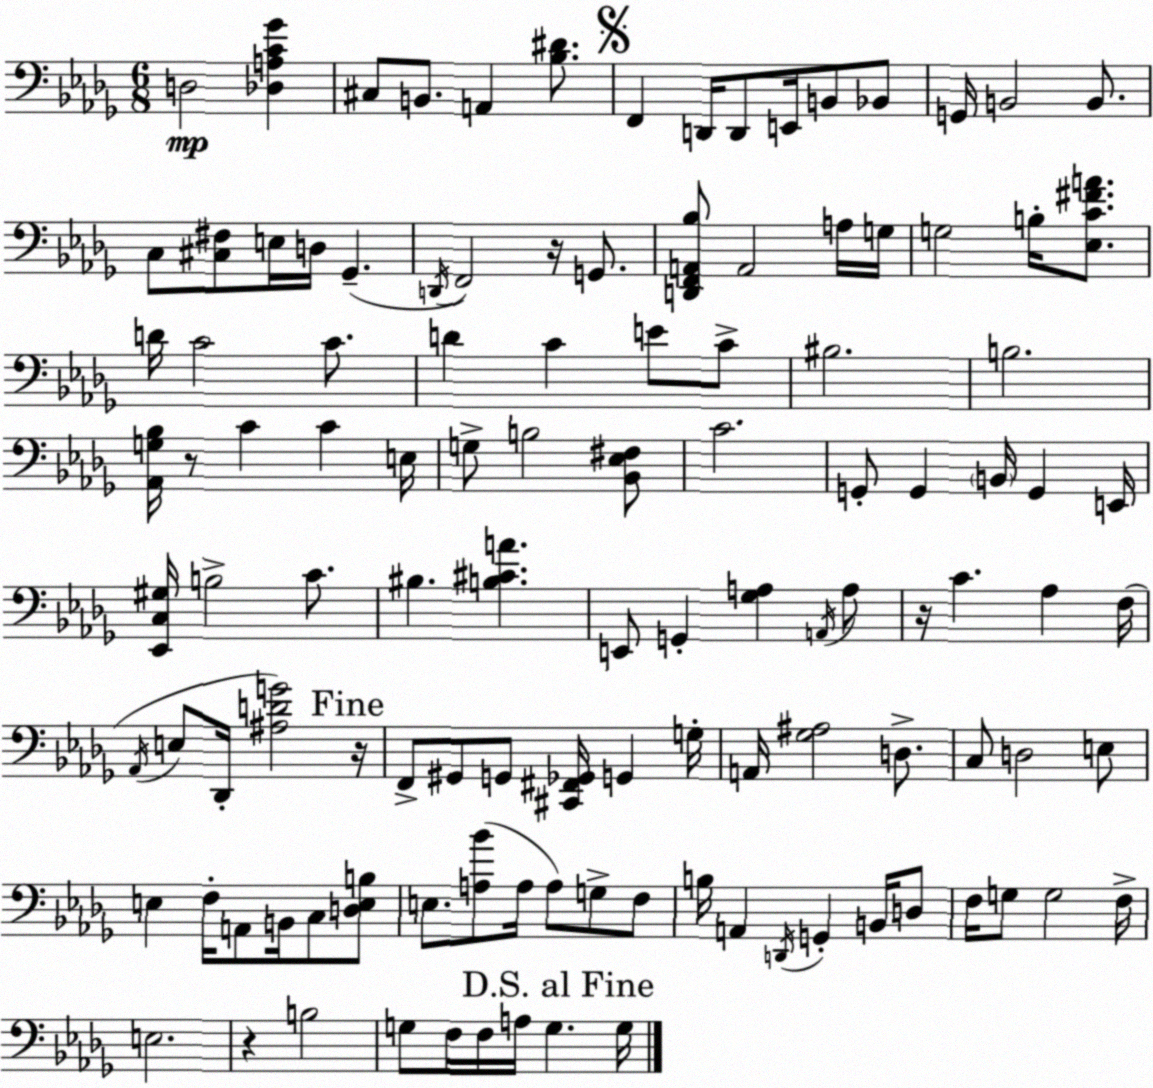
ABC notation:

X:1
T:
M:6/8
L:1/8
K:Bbm clef=bass
!mp!=D,4 [_D,=A,CG]2 | ^C, =B,,3/2 =A,,2 [_B,^D]3/2 !segno!| F,,2 =D,,/2 =D,, =E,,/2 =B,, _B,, | =G,,/2 =B,,4 =B,,3/2 |
C, [^C,^F,] =E,/2 =D,/2 (!tenuto!G,,3 | {/=D,,/2} F,,4) z/2 =G,,3/2 | [=D,,F,,=A,,B,] =A,,4 =A,/2 =G,/2 | =G,4 .=B,/2 [E,C^F=A]3/2 |
=D/2 C4 C3/2 | =D2 C2 =E !accent!C | ^B,6 | =B,6 |
[A,,=G,B,]/2 z C2 C2 =E,/2 | !accent!=G, =B,4 [_B,,E,^F,] | C6 | .=G,, =G,,2 =B,,/2 =G,,2 =E,,/2 |
[E,,C,^G,]/2 !accent!=B,4 C3/2 | ^B,3 [=B,^C=A]3 | =E,, .=G,,2 [_G,=A,]2 {/=A,,/2} =A, | z/2 C3 A,2 (F,/2 |
{/A,,/2} =E, .D,,/2 [^A,=D=G]4) z/2 "^Fine"| !accent!F,, ^G,, =G,, [^C,,^F,,_G,,]/2 =G,,2 .=G,/2 | =A,,/2 [G,^A,]4 !accent!=D,3/2 | C, =D,4 =E, |
=E,2 .F,/2 =A,, =B,,/2 C, [=D,=E,=B,] | =E,3/2 ([=A,B] =A,/2 =A,) !accent!=G, F, | =B,/2 =A,,2 {/=D,,/2} .=G,,2 =B,,/2 =D, | F,/2 =G, =G,4 !accent!F,/2 |
=E,6 | z2 =B,4 | =G, F,/2 F,/2 =A,/2 =G,3 =G,/2 "^D.S. al Fine"|]